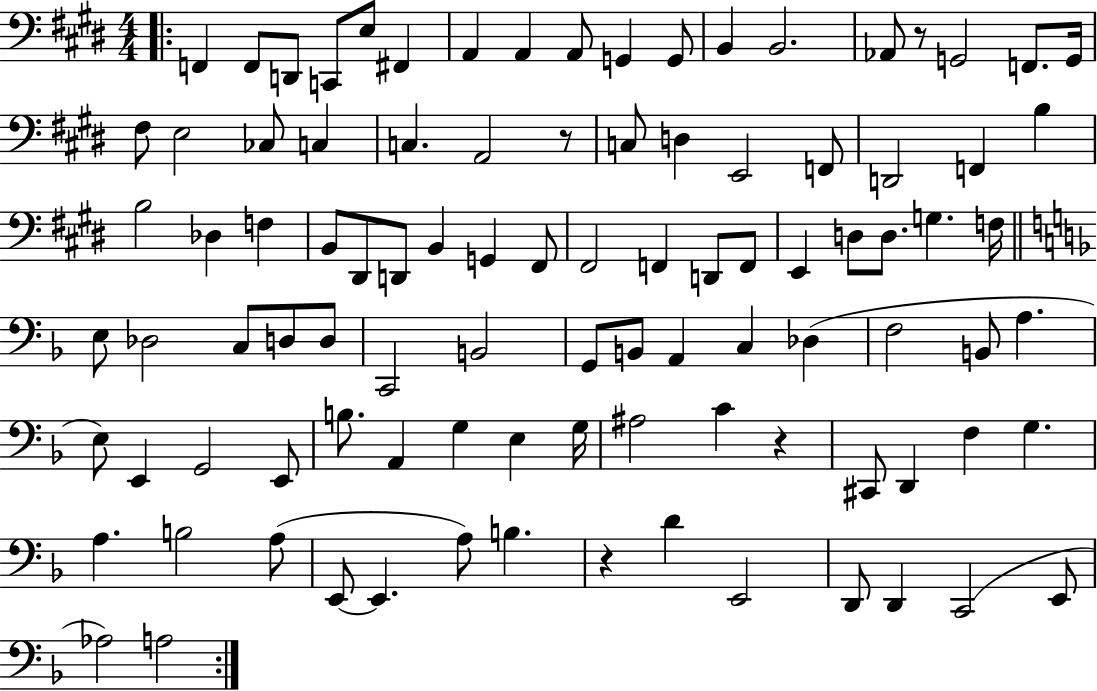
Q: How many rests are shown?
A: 4